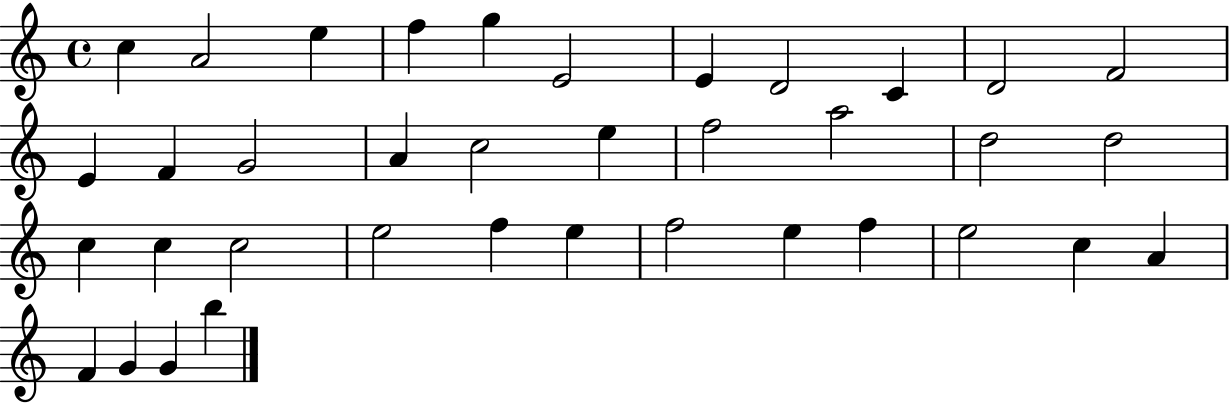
X:1
T:
M:C
L:1/8
K:C
c2 A4 e2 | f2 g2 E4 | E2 D4 C2 | D4 F4 |
E2 F2 G4 | A2 c4 e2 | f4 a4 | d4 d4 |
c2 c2 c4 | e4 f2 e2 | f4 e2 f2 | e4 c2 A2 |
F2 G2 G2 b2 |]